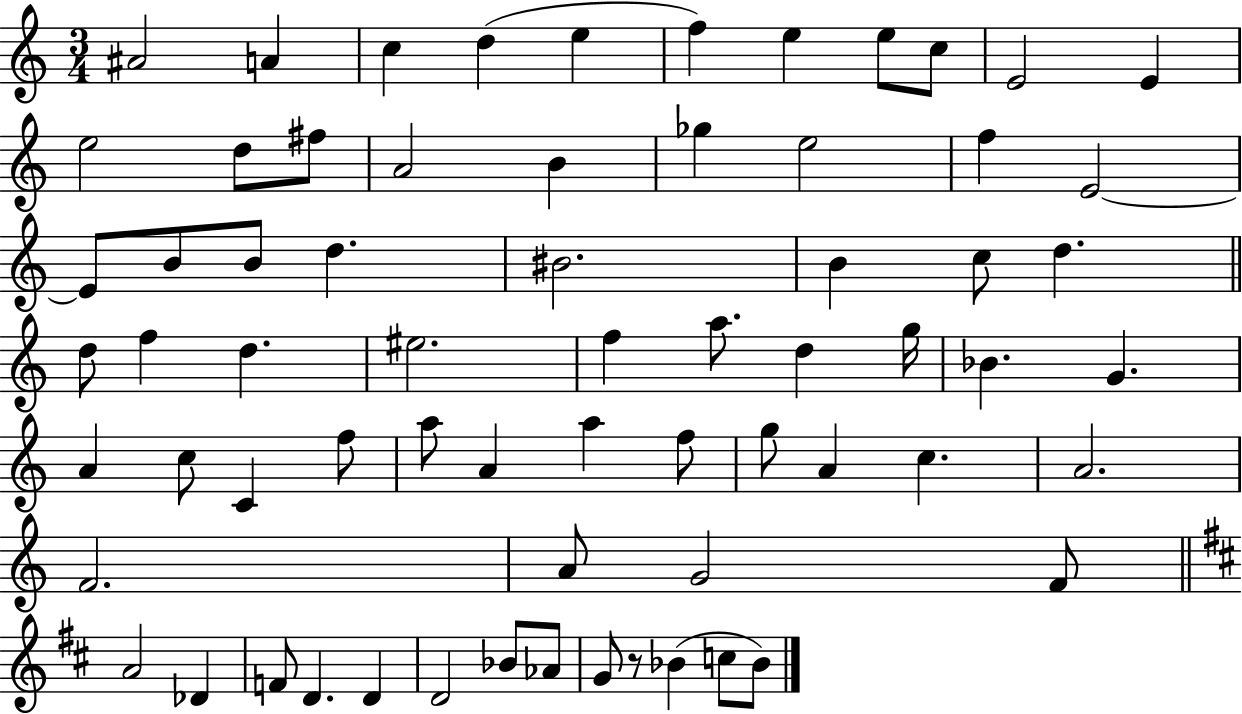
X:1
T:
M:3/4
L:1/8
K:C
^A4 =A2 | c2 (d2 e2 | f2) e2 e c | E4 E2 |
e4 d ^f | A4 B2 | _g2 e4 | f2 E4- |
E B B d3 | ^B6 | B2 c d3 ||
K:C
d f2 d3 | ^e6 | f2 a3/2 d2 g/2 | _B3 G3 |
A2 c C2 f | a A2 a2 f | g A2 c3 | A6 |
F6 | A G4 F ||
K:Bm
A4 _D2 | =F D3 D2 | D4 _B _A | G z (_B2 =c _B) |]